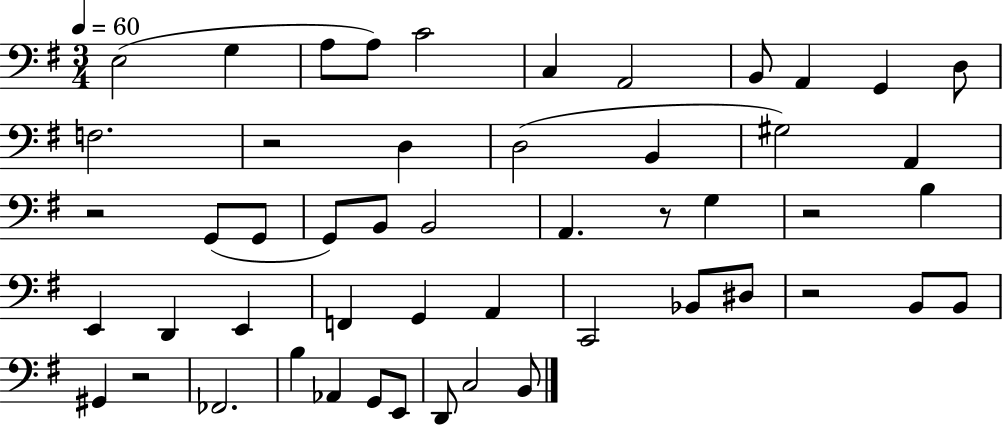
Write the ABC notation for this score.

X:1
T:
M:3/4
L:1/8
Q:1/4=60
K:G clef=bass
(E,4 G,2 | A, A,) C4 | C,2 A,,4 | B,, A,,2 G,,2 D, |
=F,6 | z4 D,2 | (D,4 B,,2 | ^G,4) A,,2 |
z4 (G,, G,, | G,,) B,, B,,4 | A,,3 z G,2 | z4 B,2 |
E,,2 D,,2 E,,2 | =F,,2 G,,2 A,,2 | C,,4 _B,, ^D, | z4 B,, B,, |
^G,,2 z4 | _F,,6 | B,2 _A,,2 G,, E,, | D,, C,4 B,, |]